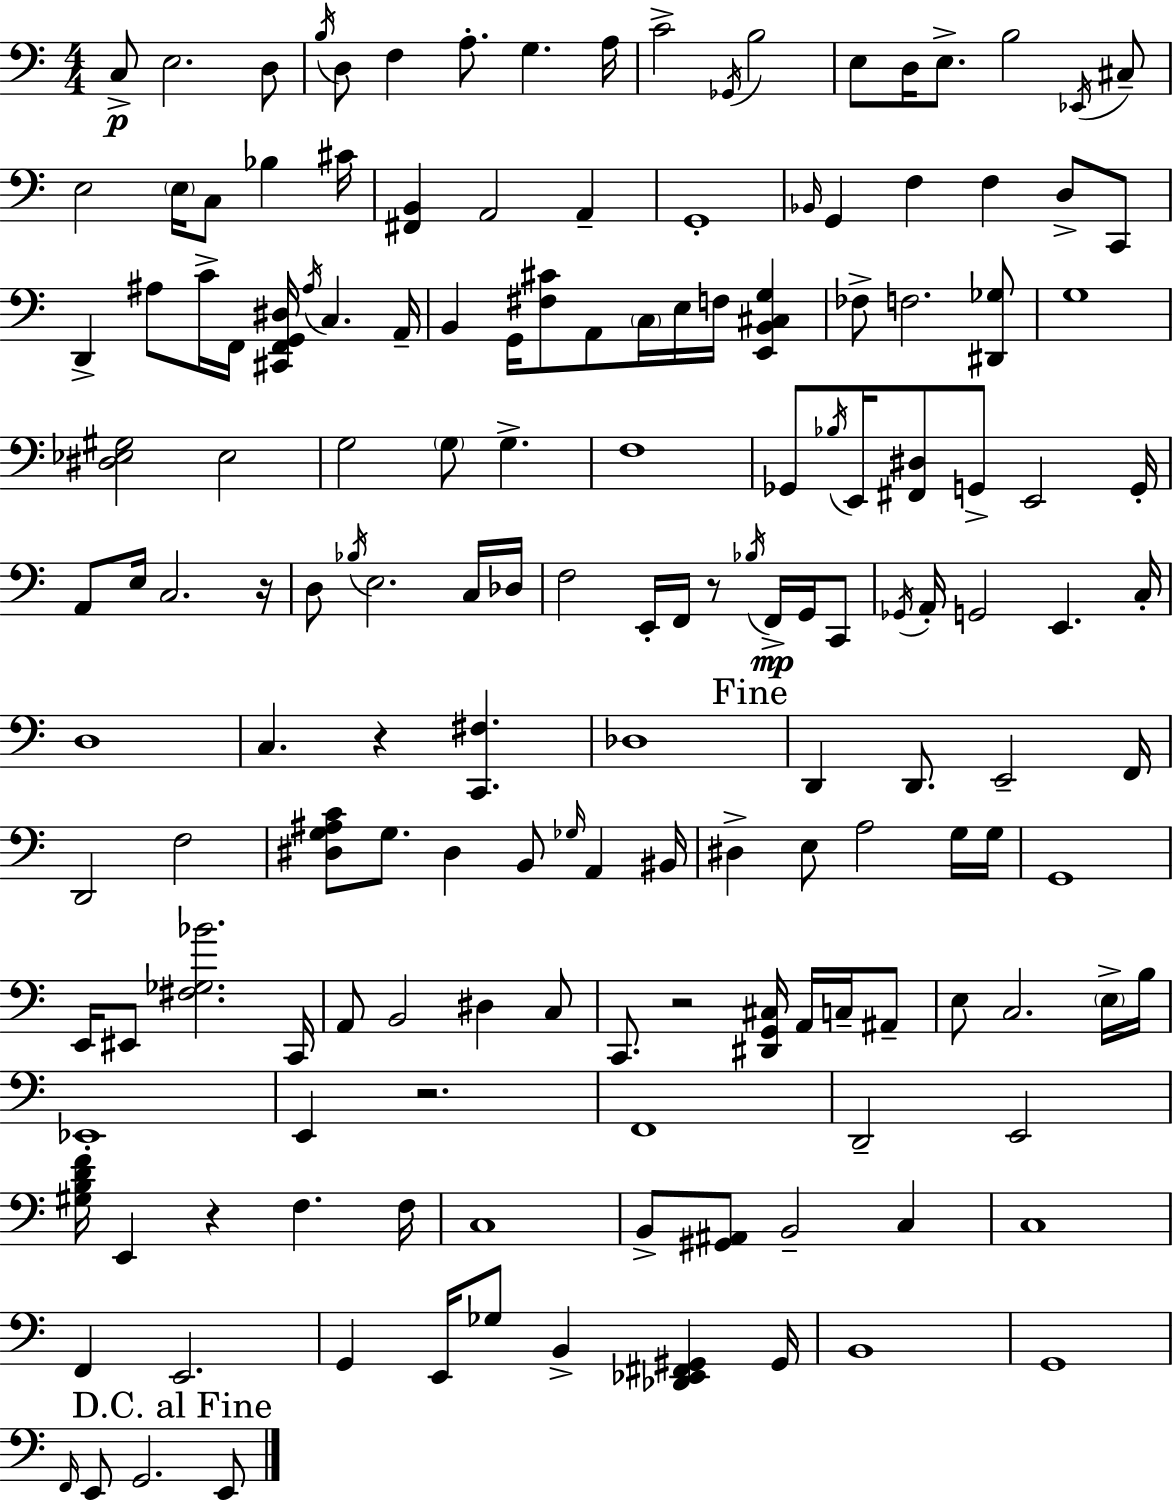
{
  \clef bass
  \numericTimeSignature
  \time 4/4
  \key c \major
  c8->\p e2. d8 | \acciaccatura { b16 } d8 f4 a8.-. g4. a16 | c'2-> \acciaccatura { ges,16 } b2 | e8 d16 e8.-> b2 \acciaccatura { ees,16 } cis8-- | \break e2 \parenthesize e16 c8 bes4 cis'16 | <fis, b,>4 a,2 a,4-- | g,1-. | \grace { bes,16 } g,4 f4 f4 d8-> c,8 | \break d,4-> ais8 c'16-> f,16 <cis, f, g, dis>16 \acciaccatura { ais16 } c4. a,16-- | b,4 g,16 <fis cis'>8 a,8 \parenthesize c16 e16 f16 <e, b, cis g>4 | fes8-> f2. <dis, ges>8 | g1 | \break <dis ees gis>2 ees2 | g2 \parenthesize g8 g4.-> | f1 | ges,8 \acciaccatura { bes16 } e,16 <fis, dis>8 g,8-> e,2 g,16-. | \break a,8 e16 c2. r16 | d8 \acciaccatura { bes16 } e2. c16 des16 | f2 e,16-. f,16 r8 \acciaccatura { bes16 } f,16->\mp g,16 c,8 | \acciaccatura { ges,16 } a,16-. g,2 e,4. c16-. | \break d1 | c4. r4 <c, fis>4. | des1 | \once \override Score.RehearsalMark.break-visibility = #begin-of-line-invisible \once \override Score.RehearsalMark.self-alignment-X = #RIGHT \mark "Fine" d,4 d,8. e,2-- f,16 | \break d,2 f2 | <dis g ais c'>8 g8. dis4 b,8 \grace { ges16 } a,4 bis,16 | dis4-> e8 a2 g16 g16 | g,1 | \break e,16 eis,8 <fis ges bes'>2. c,16 | a,8 b,2 dis4 c8 | c,8. r2 <dis, g, cis>16 a,16 c16-- ais,8-- | e8 c2. \parenthesize e16-> b16 | \break ees,1-. | e,4 r2. | f,1 | d,2-- e,2 | \break <gis b d' f'>16 e,4 r4 f4. f16 | c1 | b,8-> <gis, ais,>8 b,2-- c4 | c1 | \break f,4 e,2. | g,4 e,16 ges8 b,4-> <des, ees, fis, gis,>4 gis,16 | b,1 | g,1 | \break \grace { f,16 } e,8 g,2. e,8 | \once \override Score.RehearsalMark.break-visibility = #begin-of-line-invisible \once \override Score.RehearsalMark.self-alignment-X = #RIGHT \mark "D.C. al Fine" \bar "|."
}